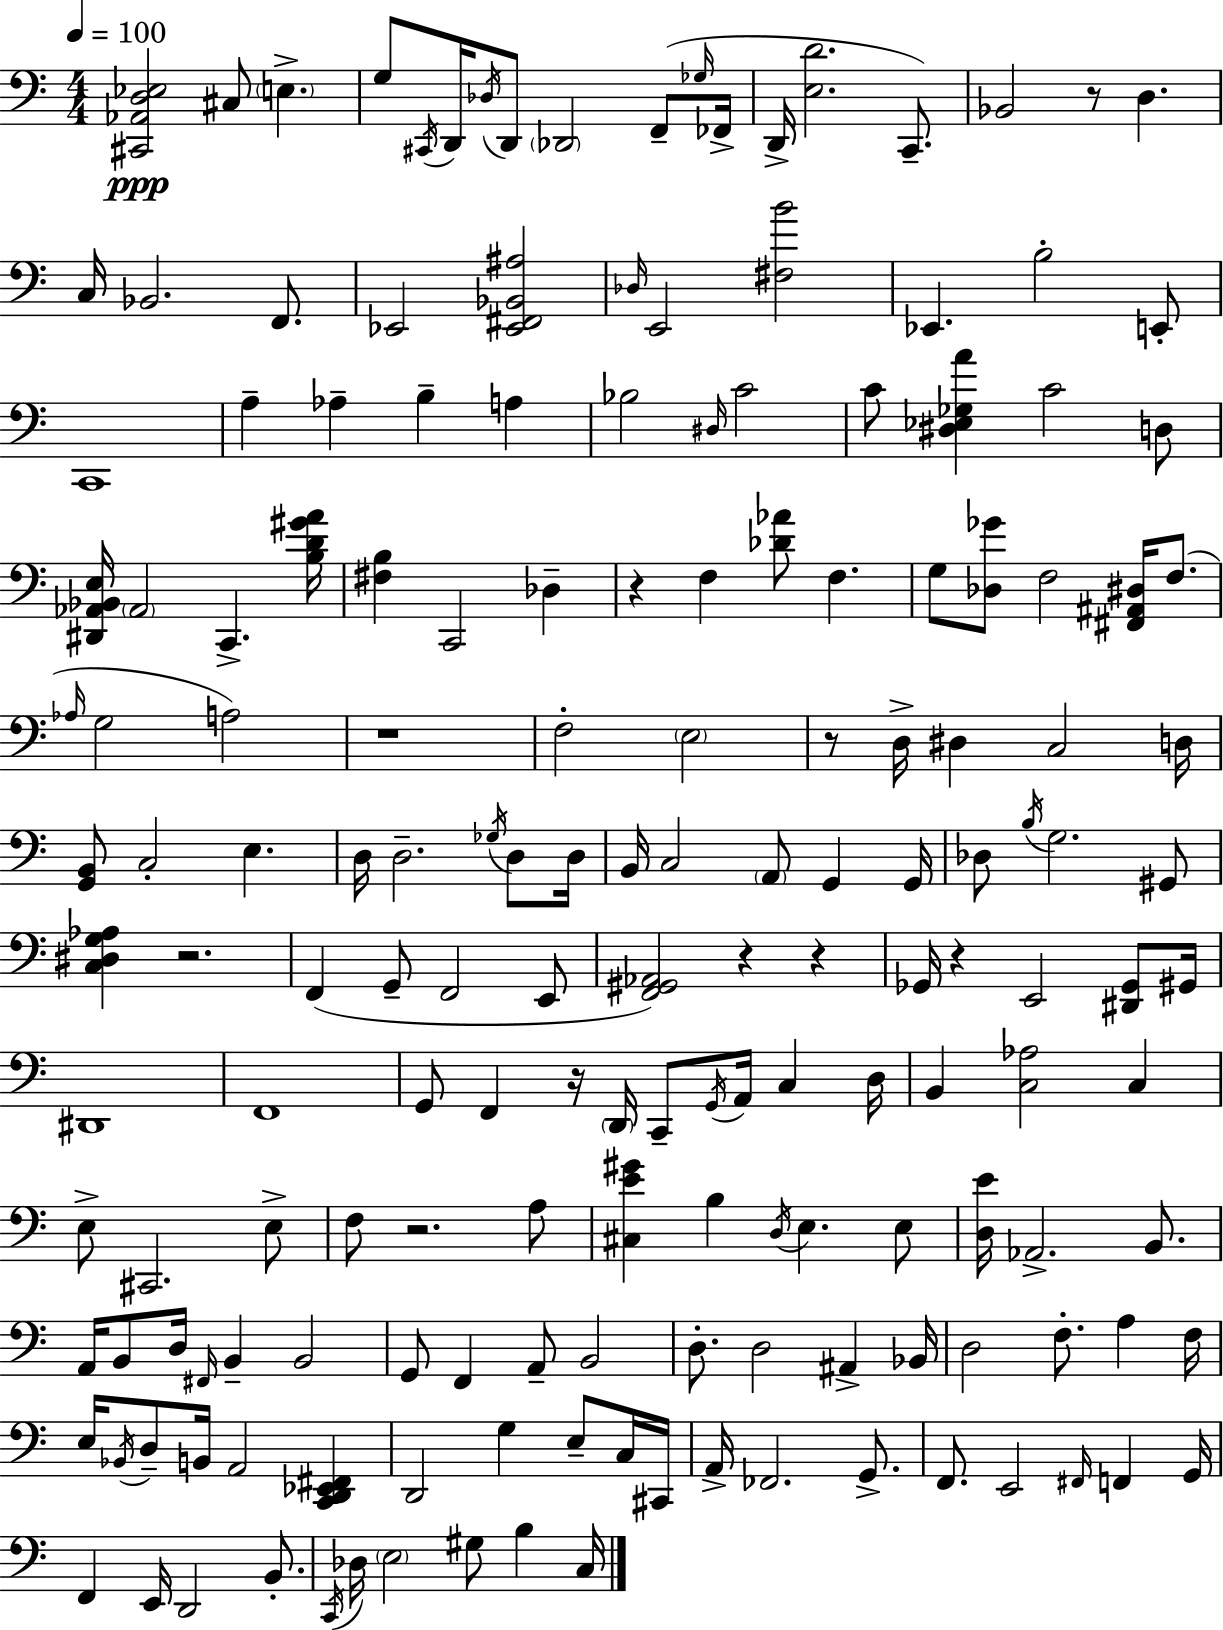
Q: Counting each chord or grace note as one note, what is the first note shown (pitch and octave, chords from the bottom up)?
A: [C#2,Ab2,D3,Eb3]